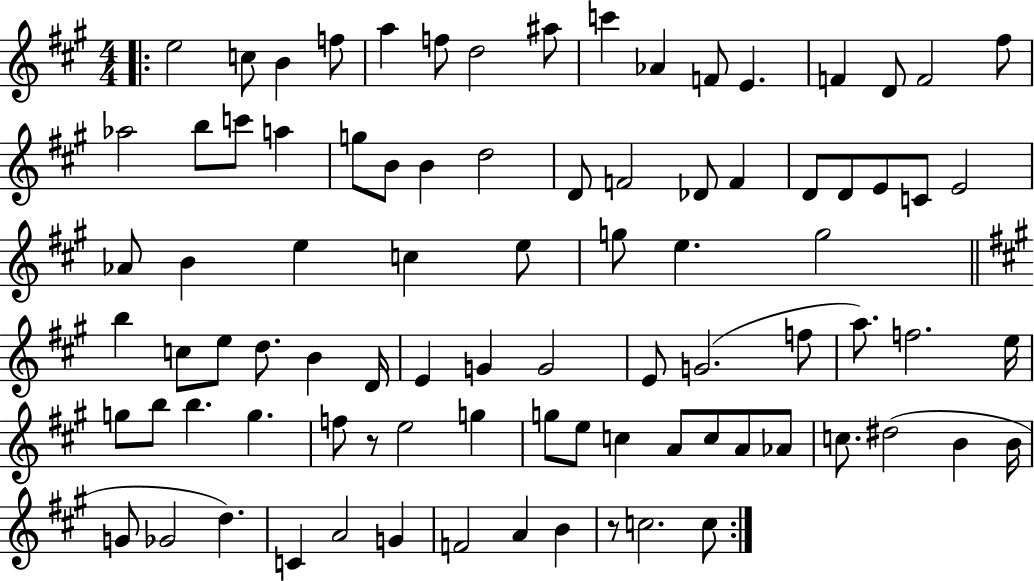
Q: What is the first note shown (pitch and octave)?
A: E5